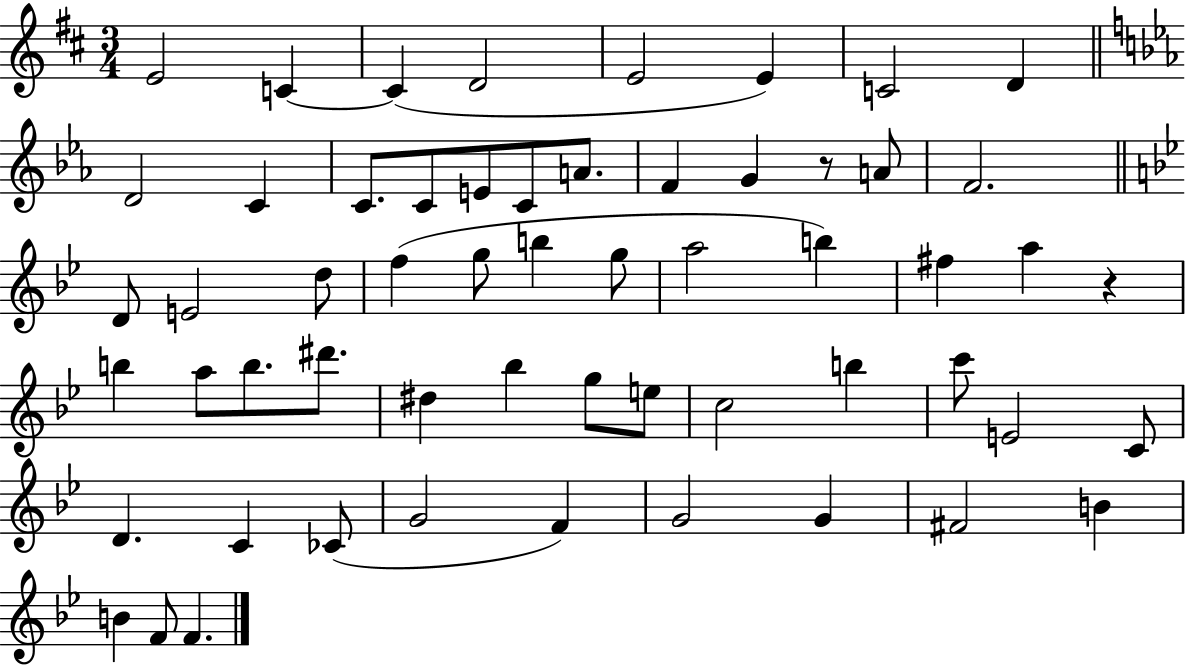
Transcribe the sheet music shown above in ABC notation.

X:1
T:
M:3/4
L:1/8
K:D
E4 =C2- | (=C2 D4 | E4 E2) | =C4 D2 ||
K:Eb
D4 C2 | C3/2 C =E C =A3/2 | F2 G2 z =A | F6 ||
K:Bb
D =E4 d | (f2 g =b2 g | a4 =b2) | ^f2 a2 z2 |
=b2 a =b3/2 ^d'3/2 | ^d2 b2 g =e | c4 =b2 | c' =E4 C |
D3 C2 (_C | G4 F2) | G4 G2 | ^F4 =B2 |
=B2 F F3 |]